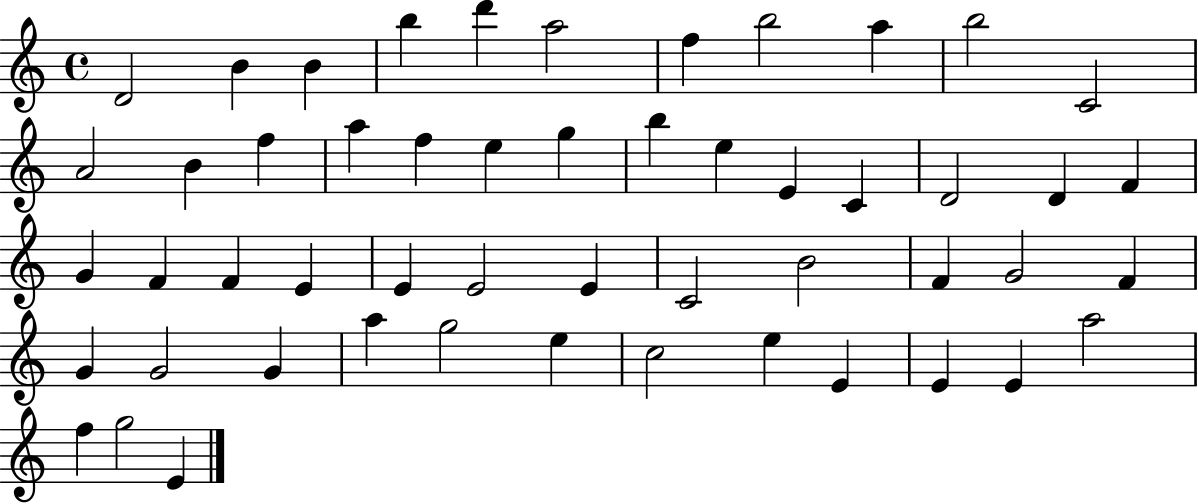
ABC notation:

X:1
T:
M:C
L:1/8
K:C
D4 B2 B2 | b2 d'2 a4 | f2 b4 a2 | b4 C4 |
A4 B2 f2 | a2 f2 e2 g2 | b2 e2 E2 C2 | D4 D2 F2 |
G2 F2 F2 E2 | E2 E4 E2 | C4 B4 | F2 G4 F2 |
G2 G4 G2 | a2 g4 e2 | c4 e2 E2 | E2 E2 a4 |
f2 g4 E2 |]